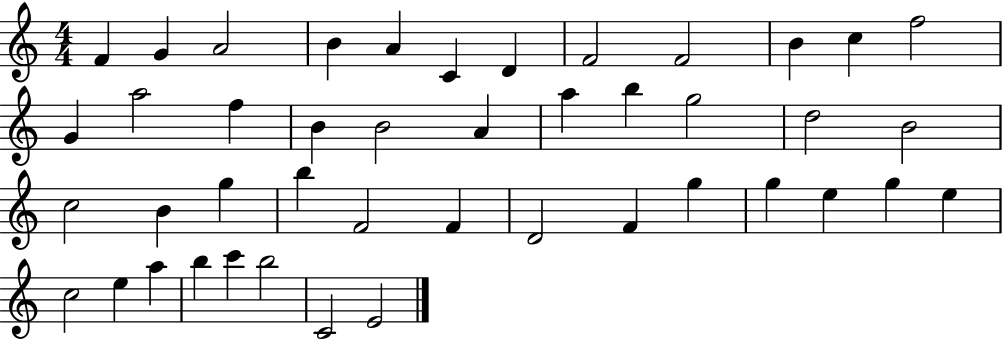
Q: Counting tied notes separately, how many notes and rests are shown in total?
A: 44